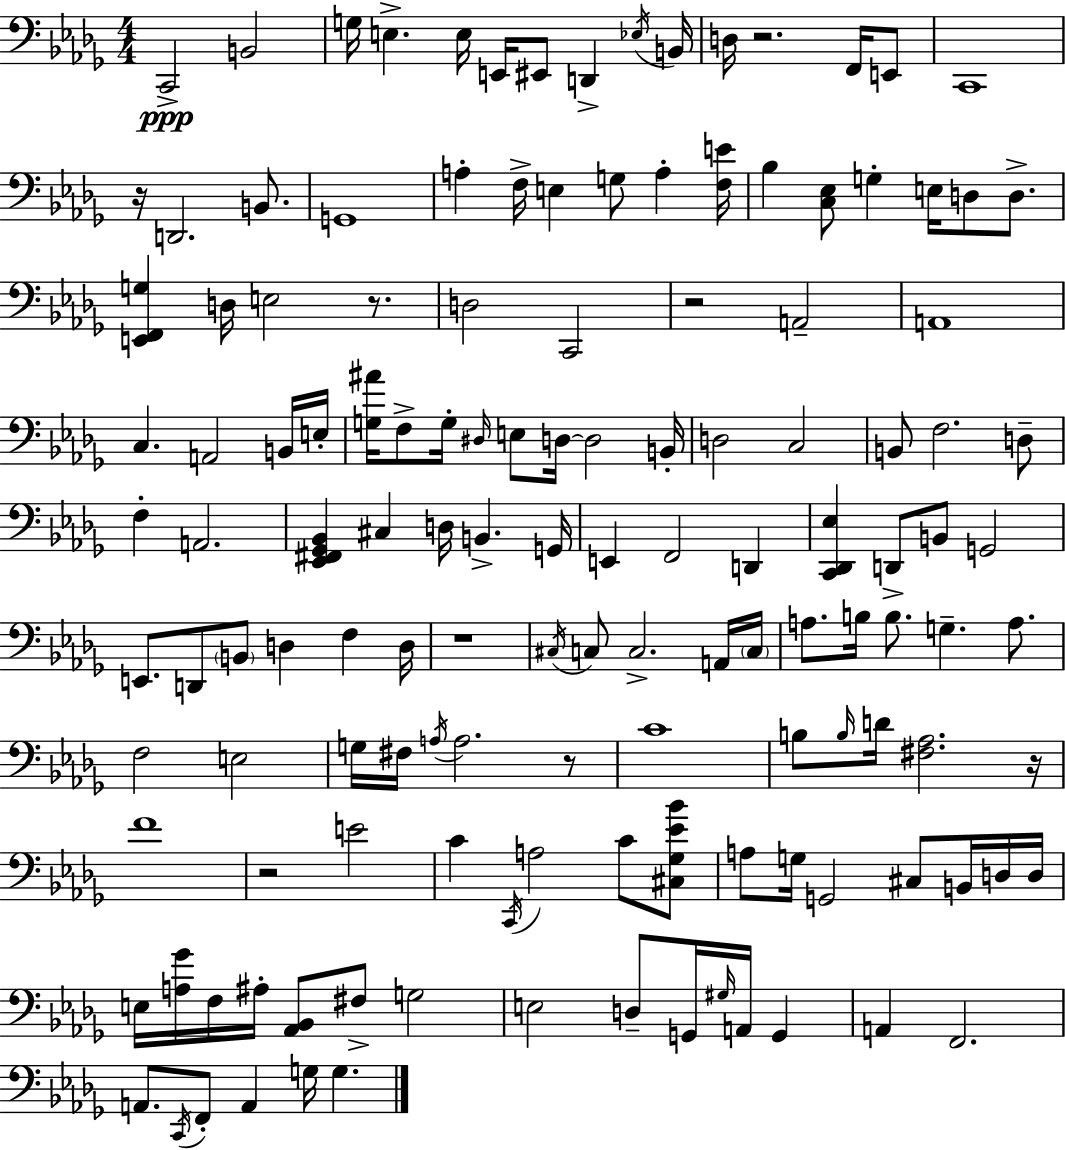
{
  \clef bass
  \numericTimeSignature
  \time 4/4
  \key bes \minor
  c,2->\ppp b,2 | g16 e4.-> e16 e,16 eis,8 d,4-> \acciaccatura { ees16 } b,16 | d16 r2. f,16 e,8 | c,1 | \break r16 d,2. b,8. | g,1 | a4-. f16-> e4 g8 a4-. <f e'>16 | bes4 <c ees>8 g4-. e16 d8 d8.-> | \break <e, f, g>4 d16 e2 r8. | d2 c,2 | r2 a,2-- | a,1 | \break c4. a,2 b,16 e16-. | <g ais'>16 f8-> g16-. \grace { dis16 } e8 d16~ d2 b,16-. | d2 c2 | b,8 f2. d8-- | \break f4-. a,2. | <ees, fis, ges, bes,>4 cis4 d16 b,4.-> g,16 | e,4 f,2 d,4 | <c, des, ees>4 d,8-> b,8 g,2 | \break e,8. d,8 \parenthesize b,8 d4 f4 d16 | r1 | \acciaccatura { cis16 } c8 c2.-> a,16 \parenthesize c16 | a8. b16 b8. g4.-- a8. | \break f2 e2 | g16 fis16 \acciaccatura { a16 } a2. r8 | c'1 | b8 \grace { b16 } d'16 <fis aes>2. r16 | \break f'1 | r2 e'2 | c'4 \acciaccatura { c,16 } a2 c'8 <cis ges ees' bes'>8 | a8 g16 g,2 cis8 b,16 d16 d16 | \break e16 <a ges'>16 f16 ais16-. <aes, bes,>8 fis8-> g2 | e2 d8-- g,16 \grace { gis16 } a,16 g,4 | a,4 f,2. | a,8. \acciaccatura { c,16 } f,8-. a,4 g16 g4. | \break \bar "|."
}